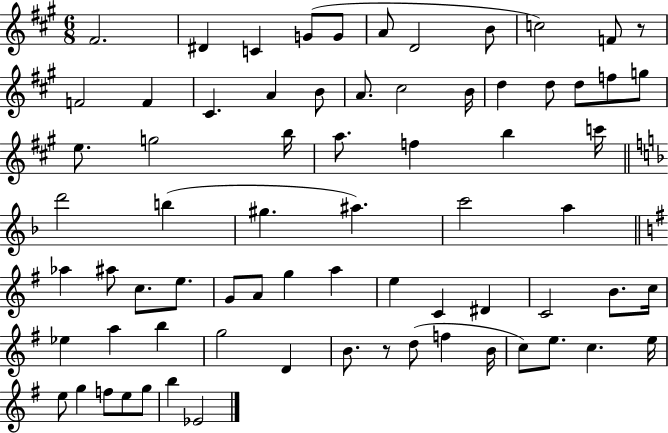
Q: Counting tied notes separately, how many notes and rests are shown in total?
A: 72